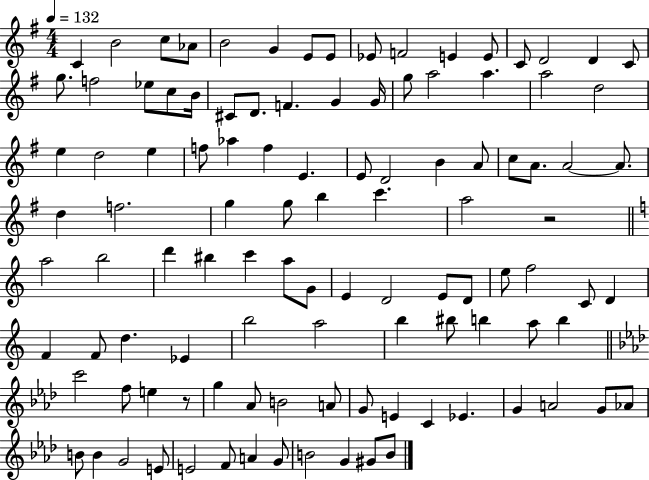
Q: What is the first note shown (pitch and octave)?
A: C4